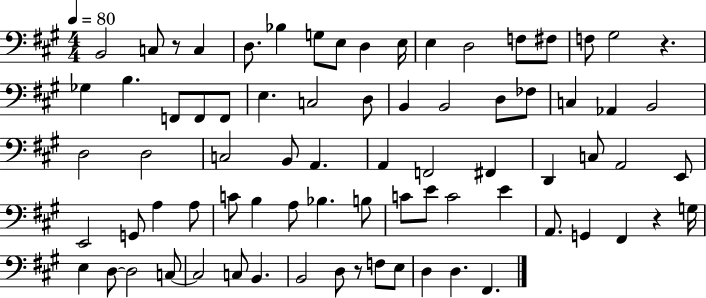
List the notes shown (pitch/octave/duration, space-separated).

B2/h C3/e R/e C3/q D3/e. Bb3/q G3/e E3/e D3/q E3/s E3/q D3/h F3/e F#3/e F3/e G#3/h R/q. Gb3/q B3/q. F2/e F2/e F2/e E3/q. C3/h D3/e B2/q B2/h D3/e Fb3/e C3/q Ab2/q B2/h D3/h D3/h C3/h B2/e A2/q. A2/q F2/h F#2/q D2/q C3/e A2/h E2/e E2/h G2/e A3/q A3/e C4/e B3/q A3/e Bb3/q. B3/e C4/e E4/e C4/h E4/q A2/e. G2/q F#2/q R/q G3/s E3/q D3/e D3/h C3/e C3/h C3/e B2/q. B2/h D3/e R/e F3/e E3/e D3/q D3/q. F#2/q.